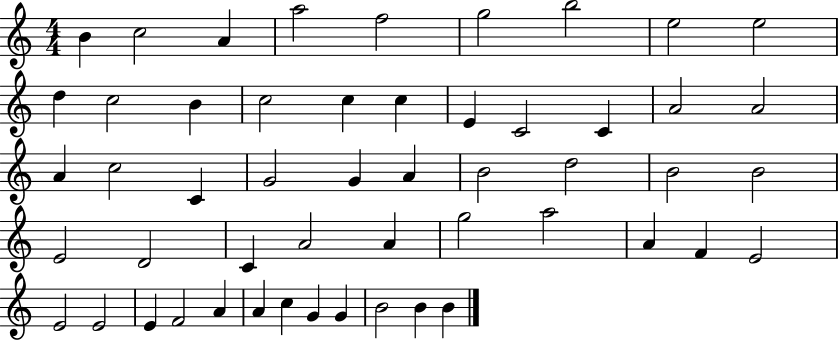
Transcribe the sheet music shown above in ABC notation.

X:1
T:
M:4/4
L:1/8
K:C
B2 c4 A2 | a4 f4 | g4 b4 | e4 e4 |
d2 c4 B2 | c4 c2 c2 | E2 C4 C2 | A4 A4 |
A2 c4 C2 | G4 G2 A2 | B4 d4 | B4 B4 |
E4 D4 | C2 A4 A2 | g4 a4 | A2 F2 E4 |
E4 E4 | E2 F4 A2 | A2 c2 G2 G2 | B4 B2 B2 |]